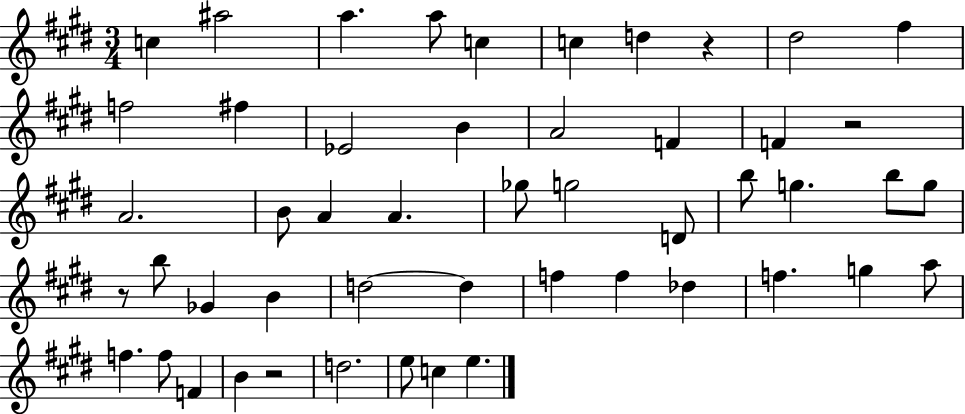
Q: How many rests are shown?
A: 4